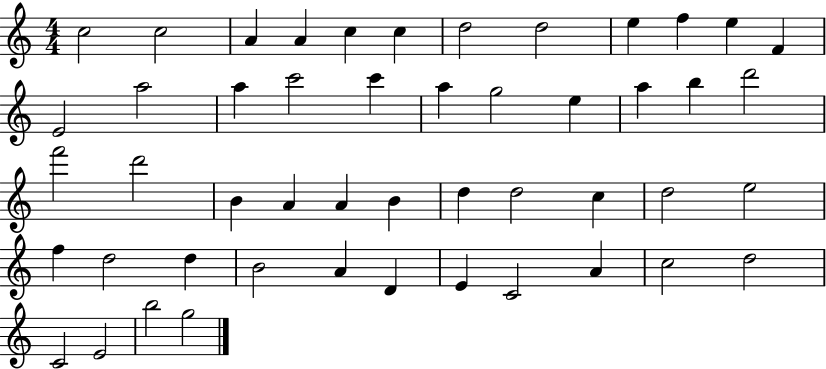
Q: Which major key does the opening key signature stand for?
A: C major